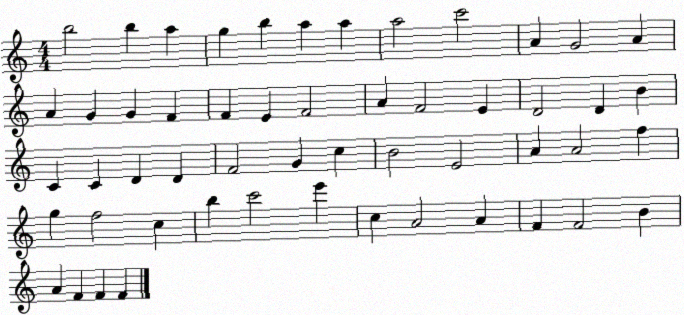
X:1
T:
M:4/4
L:1/8
K:C
b4 b2 a2 | g2 b2 a2 a2 | a4 c'4 | A2 G4 A2 |
A2 G2 G2 F2 | F2 E2 F4 | A2 F4 E2 | D4 D2 B2 |
C2 C2 D2 D2 | F4 G2 c2 | B4 E4 | A2 A4 f2 |
g2 f4 c2 | b2 c'4 e'2 | c2 A4 A2 | F2 F4 B2 |
A2 F2 F2 F2 |]